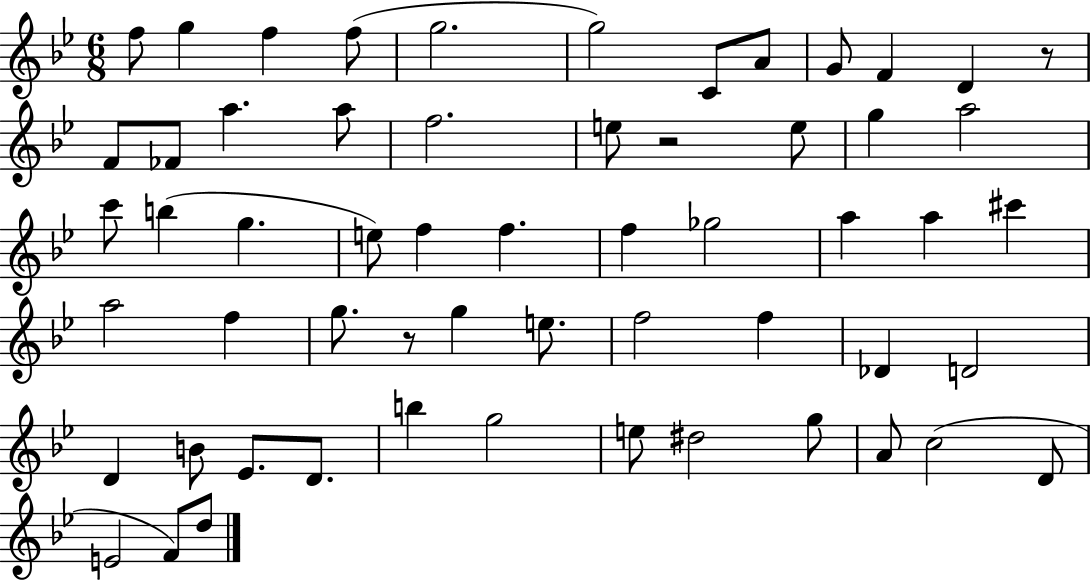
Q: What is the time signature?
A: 6/8